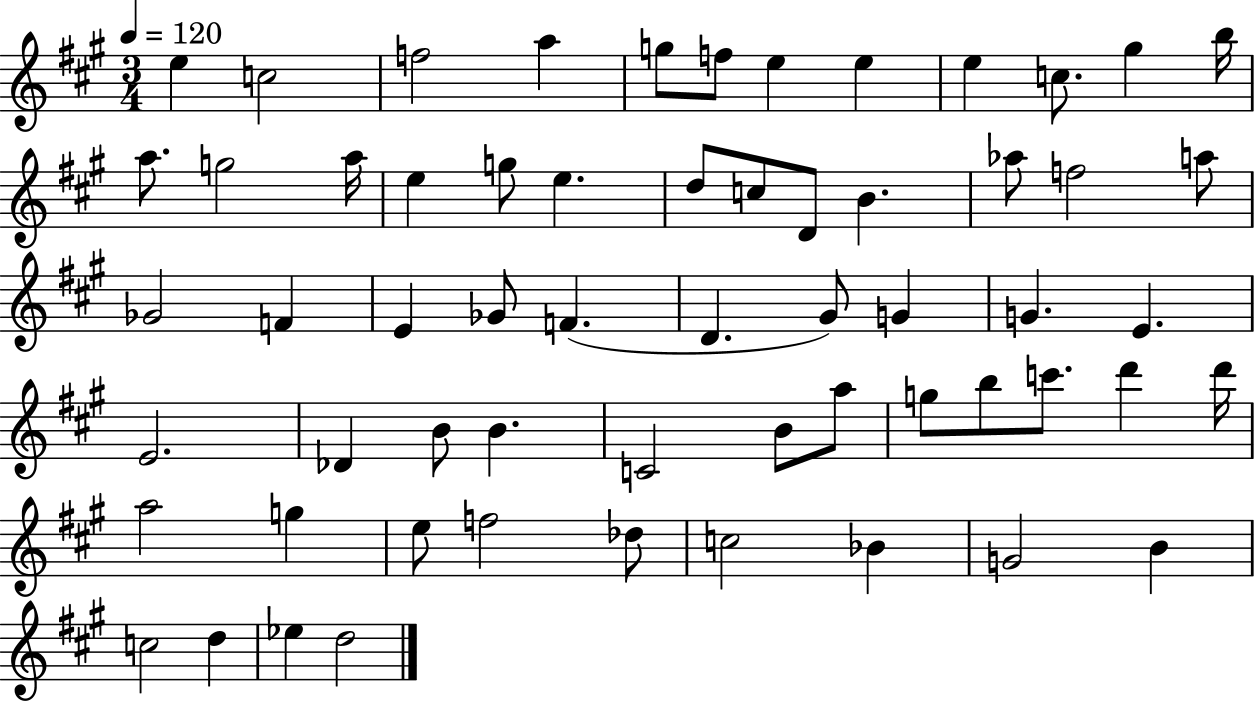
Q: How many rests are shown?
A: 0